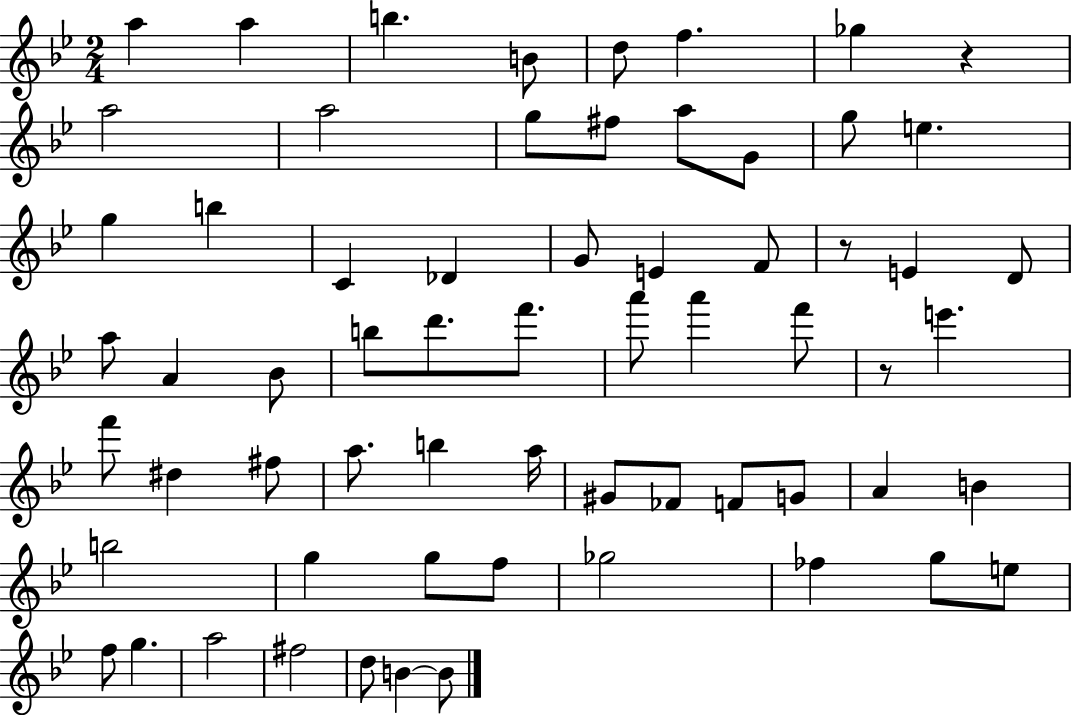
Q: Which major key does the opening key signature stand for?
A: Bb major